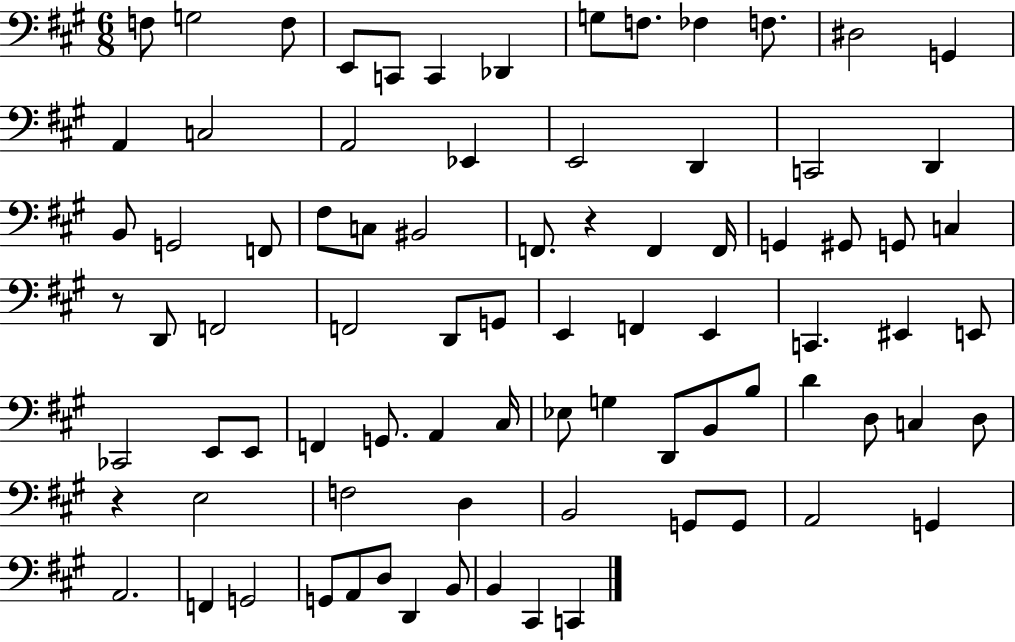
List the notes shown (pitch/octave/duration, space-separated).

F3/e G3/h F3/e E2/e C2/e C2/q Db2/q G3/e F3/e. Fb3/q F3/e. D#3/h G2/q A2/q C3/h A2/h Eb2/q E2/h D2/q C2/h D2/q B2/e G2/h F2/e F#3/e C3/e B#2/h F2/e. R/q F2/q F2/s G2/q G#2/e G2/e C3/q R/e D2/e F2/h F2/h D2/e G2/e E2/q F2/q E2/q C2/q. E#2/q E2/e Cb2/h E2/e E2/e F2/q G2/e. A2/q C#3/s Eb3/e G3/q D2/e B2/e B3/e D4/q D3/e C3/q D3/e R/q E3/h F3/h D3/q B2/h G2/e G2/e A2/h G2/q A2/h. F2/q G2/h G2/e A2/e D3/e D2/q B2/e B2/q C#2/q C2/q